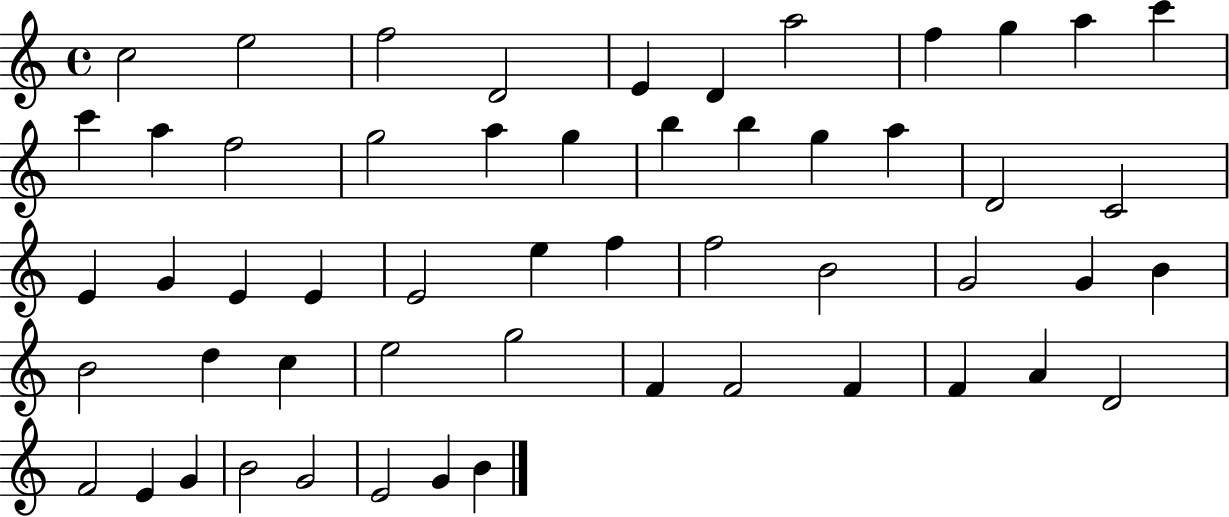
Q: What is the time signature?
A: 4/4